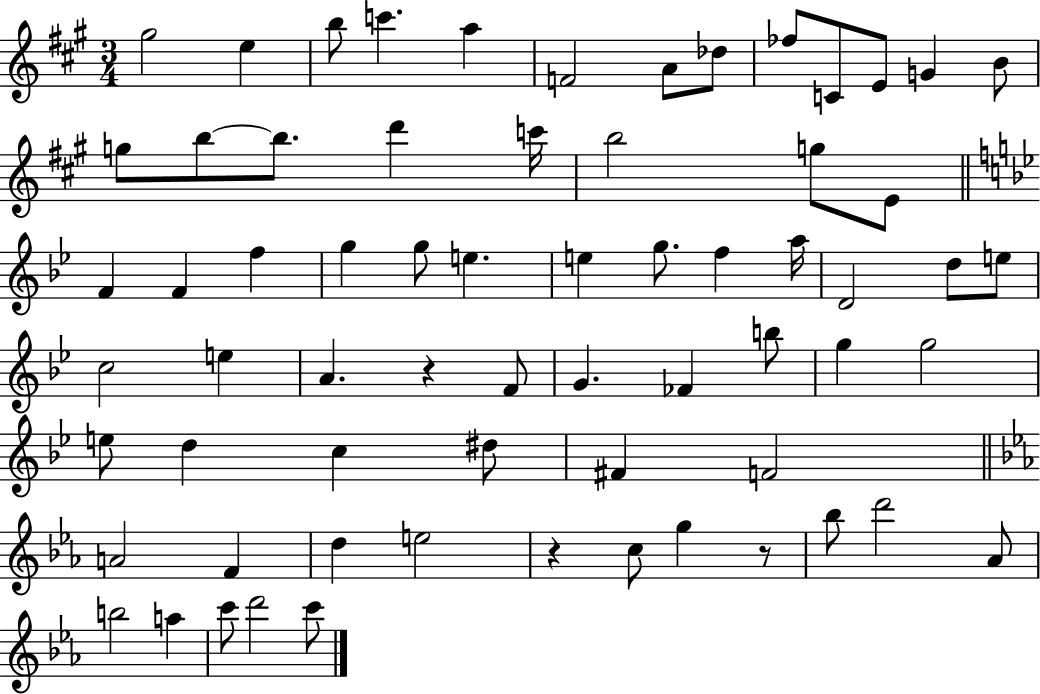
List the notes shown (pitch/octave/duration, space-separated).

G#5/h E5/q B5/e C6/q. A5/q F4/h A4/e Db5/e Fb5/e C4/e E4/e G4/q B4/e G5/e B5/e B5/e. D6/q C6/s B5/h G5/e E4/e F4/q F4/q F5/q G5/q G5/e E5/q. E5/q G5/e. F5/q A5/s D4/h D5/e E5/e C5/h E5/q A4/q. R/q F4/e G4/q. Fb4/q B5/e G5/q G5/h E5/e D5/q C5/q D#5/e F#4/q F4/h A4/h F4/q D5/q E5/h R/q C5/e G5/q R/e Bb5/e D6/h Ab4/e B5/h A5/q C6/e D6/h C6/e